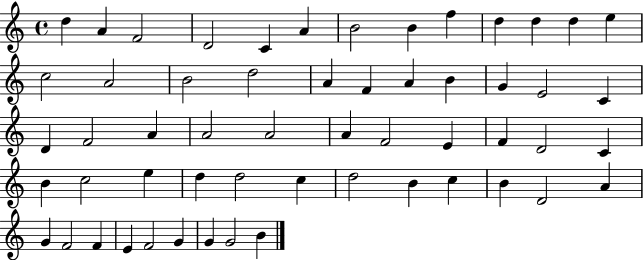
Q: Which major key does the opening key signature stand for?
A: C major